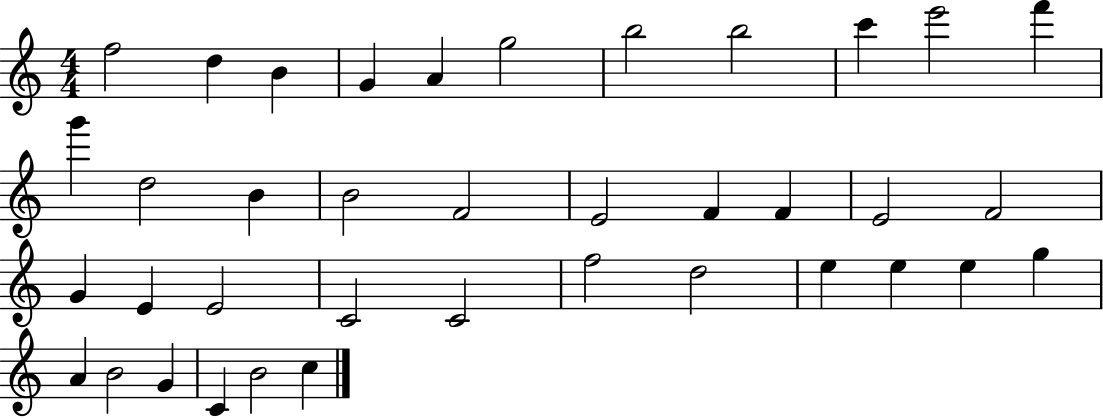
X:1
T:
M:4/4
L:1/8
K:C
f4 d2 B2 | G2 A2 g4 | b4 b4 | c'2 e'4 f'2 |
g'2 d4 B2 | B4 F4 | E4 F2 F2 | E4 F4 |
G2 E2 E4 | C4 C4 | f4 d4 | e2 e2 e2 g2 |
A2 B4 G2 | C2 B4 c2 |]